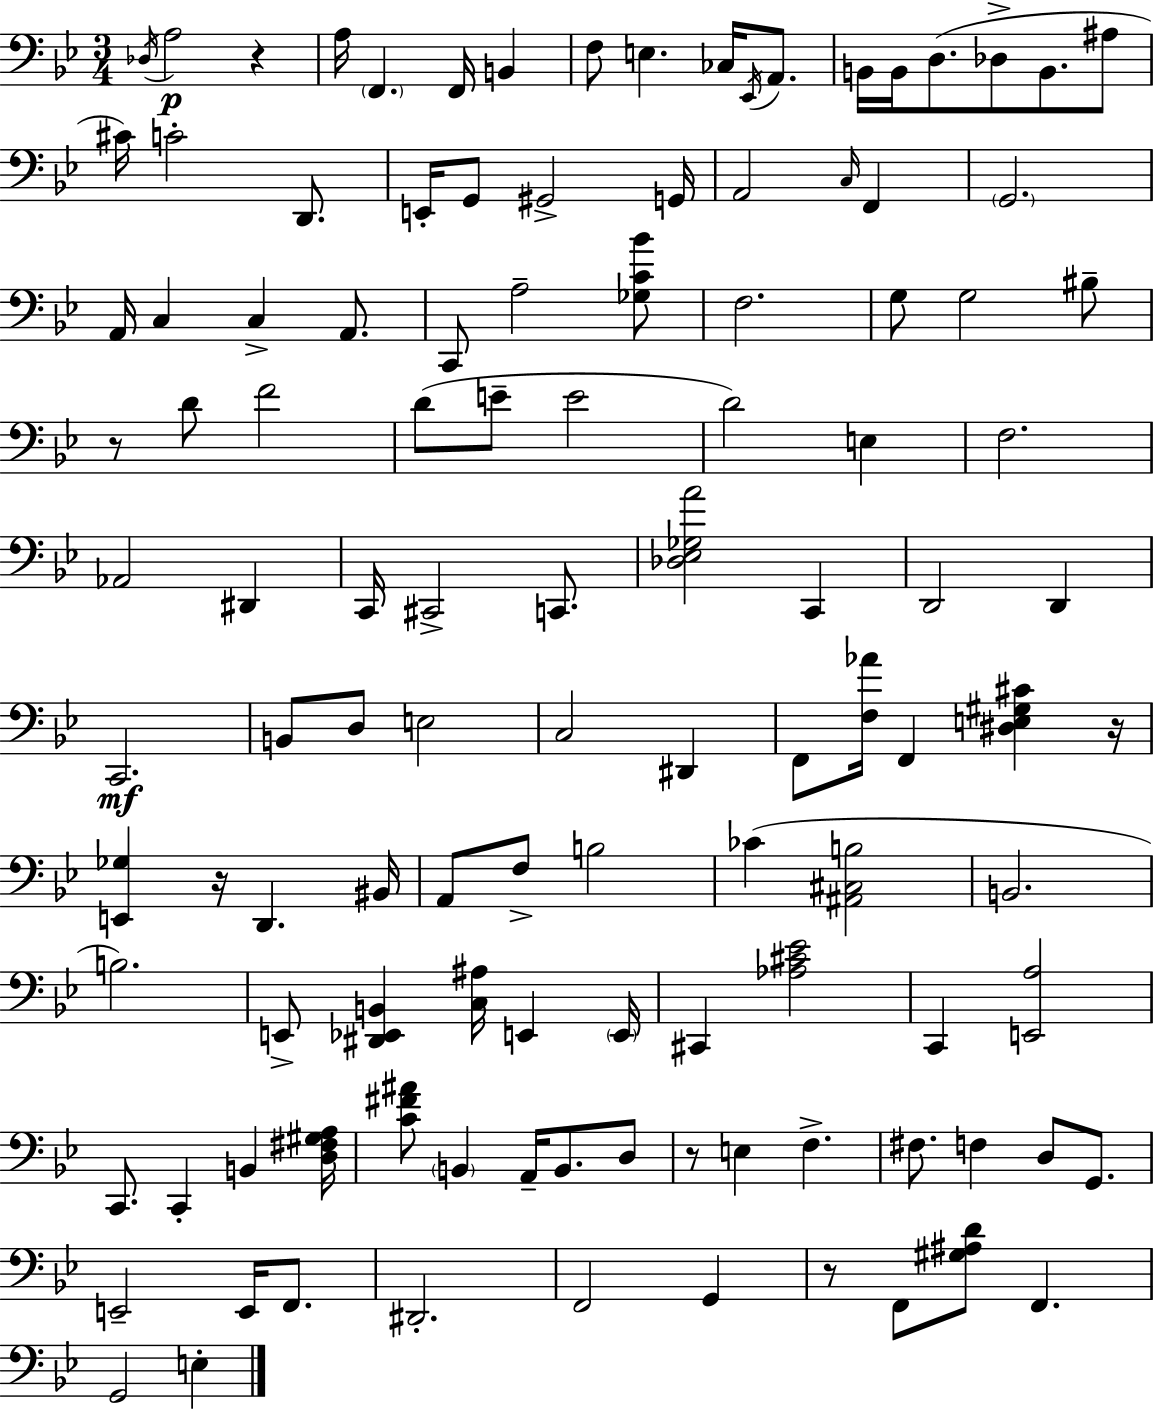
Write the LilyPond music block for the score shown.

{
  \clef bass
  \numericTimeSignature
  \time 3/4
  \key bes \major
  \acciaccatura { des16 }\p a2 r4 | a16 \parenthesize f,4. f,16 b,4 | f8 e4. ces16 \acciaccatura { ees,16 } a,8. | b,16 b,16 d8.( des8-> b,8. ais8 | \break cis'16) c'2-. d,8. | e,16-. g,8 gis,2-> g,16 | a,2 \grace { c16 } f,4 | \parenthesize g,2. | \break a,16 c4 c4-> a,8. | c,8 a2-- <ges c' bes'>8 | f2. | g8 g2 bis8-- | \break r8 d'8 f'2 | d'8( e'8-- e'2 | d'2) e4 | f2. | \break aes,2 dis,4 | c,16 cis,2-> c,8. | <des ees ges a'>2 c,4 | d,2 d,4 | \break c,2.\mf | b,8 d8 e2 | c2 dis,4 | f,8 <f aes'>16 f,4 <dis e gis cis'>4 r16 | \break <e, ges>4 r16 d,4. bis,16 | a,8 f8-> b2 | ces'4( <ais, cis b>2 | b,2. | \break b2.) | e,8-> <dis, ees, b,>4 <c ais>16 e,4 \parenthesize e,16 | cis,4 <aes cis' ees'>2 | c,4 <e, a>2 | \break c,8. c,4-. b,4 <d fis gis a>16 | <c' fis' ais'>8 \parenthesize b,4 a,16-- b,8. d8 | r8 e4 f4.-> | fis8. f4 d8 g,8. | \break e,2-- e,16 f,8. | dis,2.-. | f,2 g,4 | r8 f,8 <gis ais d'>8 f,4. | \break g,2 e4-. | \bar "|."
}